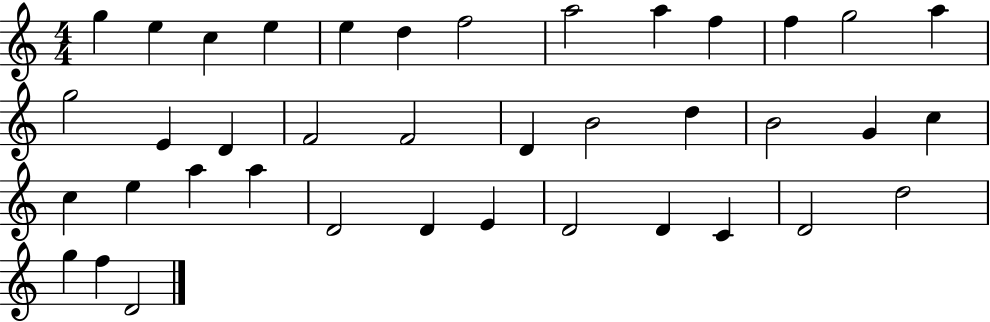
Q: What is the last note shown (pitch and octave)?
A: D4